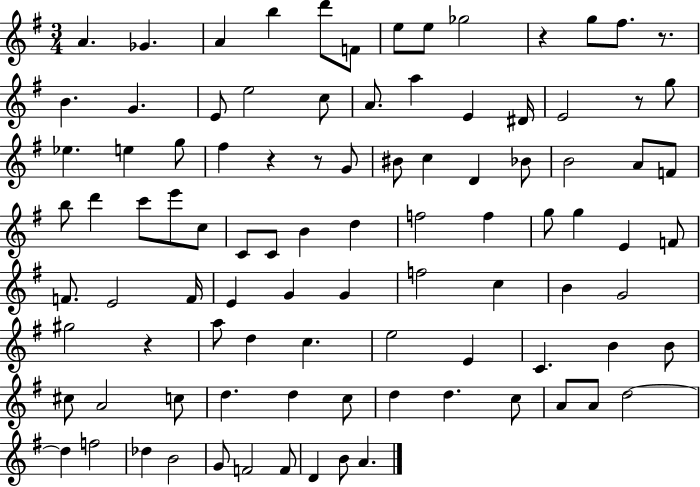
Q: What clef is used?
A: treble